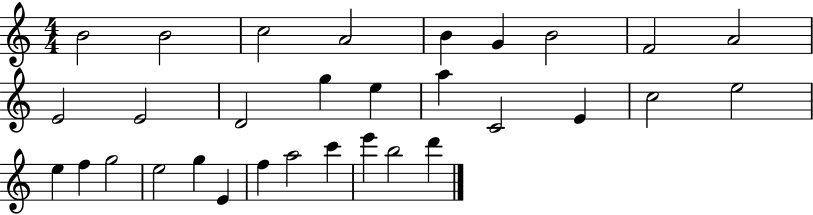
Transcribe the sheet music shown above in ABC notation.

X:1
T:
M:4/4
L:1/8
K:C
B4 B4 | c4 A4 | B2 G2 B4 | F4 A4 |
E4 E4 | D4 g2 e2 | a2 C4 E2 | c4 e4 |
e2 f2 g4 | e4 g2 E2 | f2 a4 c'2 | e'2 b4 d'2 |]